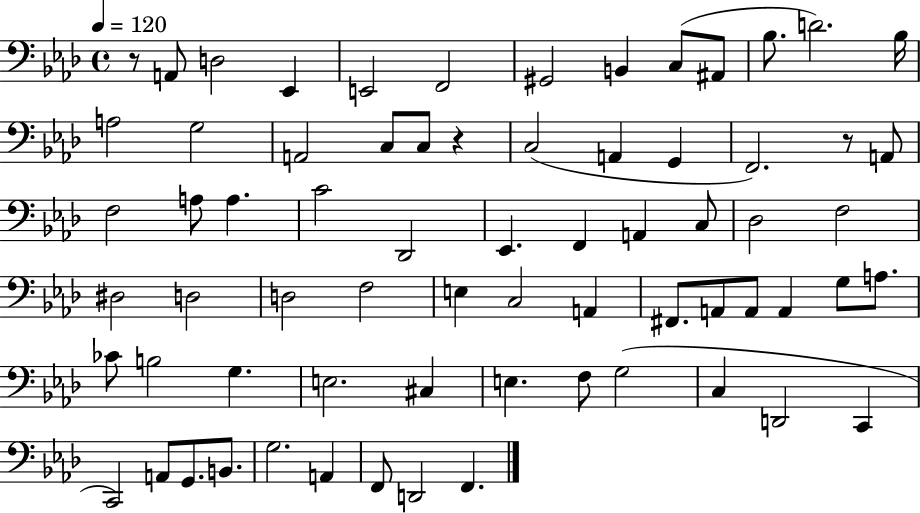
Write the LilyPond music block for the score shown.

{
  \clef bass
  \time 4/4
  \defaultTimeSignature
  \key aes \major
  \tempo 4 = 120
  r8 a,8 d2 ees,4 | e,2 f,2 | gis,2 b,4 c8( ais,8 | bes8. d'2.) bes16 | \break a2 g2 | a,2 c8 c8 r4 | c2( a,4 g,4 | f,2.) r8 a,8 | \break f2 a8 a4. | c'2 des,2 | ees,4. f,4 a,4 c8 | des2 f2 | \break dis2 d2 | d2 f2 | e4 c2 a,4 | fis,8. a,8 a,8 a,4 g8 a8. | \break ces'8 b2 g4. | e2. cis4 | e4. f8 g2( | c4 d,2 c,4 | \break c,2) a,8 g,8. b,8. | g2. a,4 | f,8 d,2 f,4. | \bar "|."
}